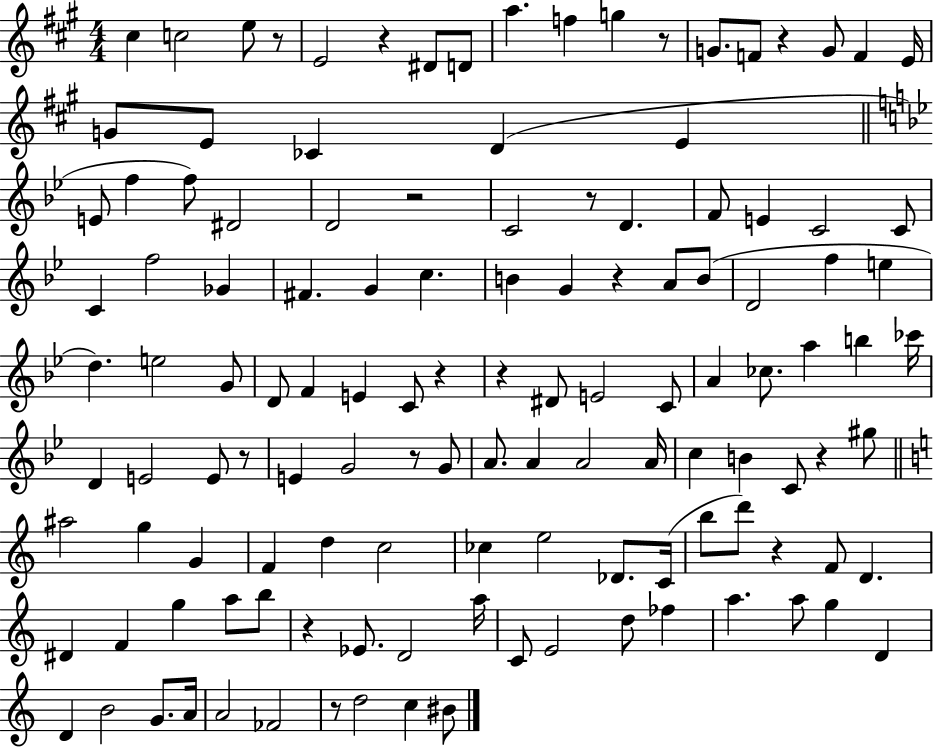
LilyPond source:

{
  \clef treble
  \numericTimeSignature
  \time 4/4
  \key a \major
  cis''4 c''2 e''8 r8 | e'2 r4 dis'8 d'8 | a''4. f''4 g''4 r8 | g'8. f'8 r4 g'8 f'4 e'16 | \break g'8 e'8 ces'4 d'4( e'4 | \bar "||" \break \key bes \major e'8 f''4 f''8) dis'2 | d'2 r2 | c'2 r8 d'4. | f'8 e'4 c'2 c'8 | \break c'4 f''2 ges'4 | fis'4. g'4 c''4. | b'4 g'4 r4 a'8 b'8( | d'2 f''4 e''4 | \break d''4.) e''2 g'8 | d'8 f'4 e'4 c'8 r4 | r4 dis'8 e'2 c'8 | a'4 ces''8. a''4 b''4 ces'''16 | \break d'4 e'2 e'8 r8 | e'4 g'2 r8 g'8 | a'8. a'4 a'2 a'16 | c''4 b'4 c'8 r4 gis''8 | \break \bar "||" \break \key c \major ais''2 g''4 g'4 | f'4 d''4 c''2 | ces''4 e''2 des'8. c'16( | b''8 d'''8) r4 f'8 d'4. | \break dis'4 f'4 g''4 a''8 b''8 | r4 ees'8. d'2 a''16 | c'8 e'2 d''8 fes''4 | a''4. a''8 g''4 d'4 | \break d'4 b'2 g'8. a'16 | a'2 fes'2 | r8 d''2 c''4 bis'8 | \bar "|."
}